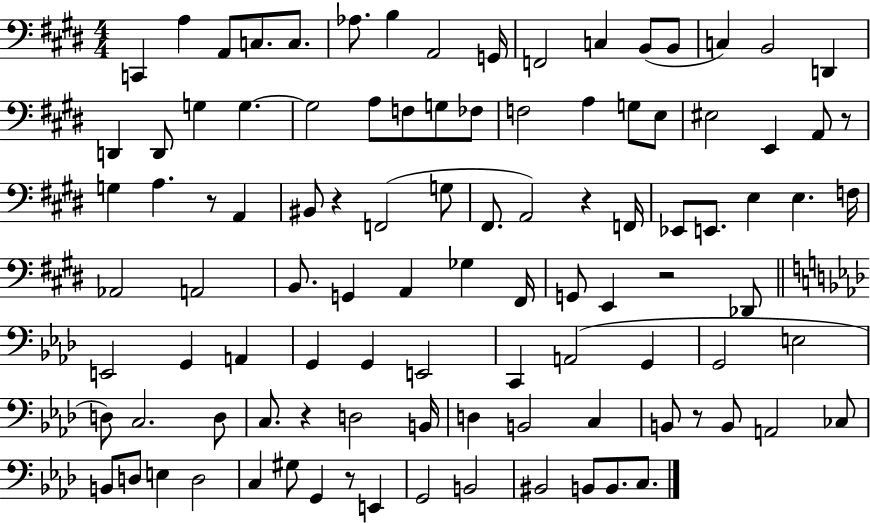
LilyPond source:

{
  \clef bass
  \numericTimeSignature
  \time 4/4
  \key e \major
  c,4 a4 a,8 c8. c8. | aes8. b4 a,2 g,16 | f,2 c4 b,8( b,8 | c4) b,2 d,4 | \break d,4 d,8 g4 g4.~ | g2 a8 f8 g8 fes8 | f2 a4 g8 e8 | eis2 e,4 a,8 r8 | \break g4 a4. r8 a,4 | bis,8 r4 f,2( g8 | fis,8. a,2) r4 f,16 | ees,8 e,8. e4 e4. f16 | \break aes,2 a,2 | b,8. g,4 a,4 ges4 fis,16 | g,8 e,4 r2 des,8 | \bar "||" \break \key aes \major e,2 g,4 a,4 | g,4 g,4 e,2 | c,4 a,2( g,4 | g,2 e2 | \break d8) c2. d8 | c8. r4 d2 b,16 | d4 b,2 c4 | b,8 r8 b,8 a,2 ces8 | \break b,8 d8 e4 d2 | c4 gis8 g,4 r8 e,4 | g,2 b,2 | bis,2 b,8 b,8. c8. | \break \bar "|."
}